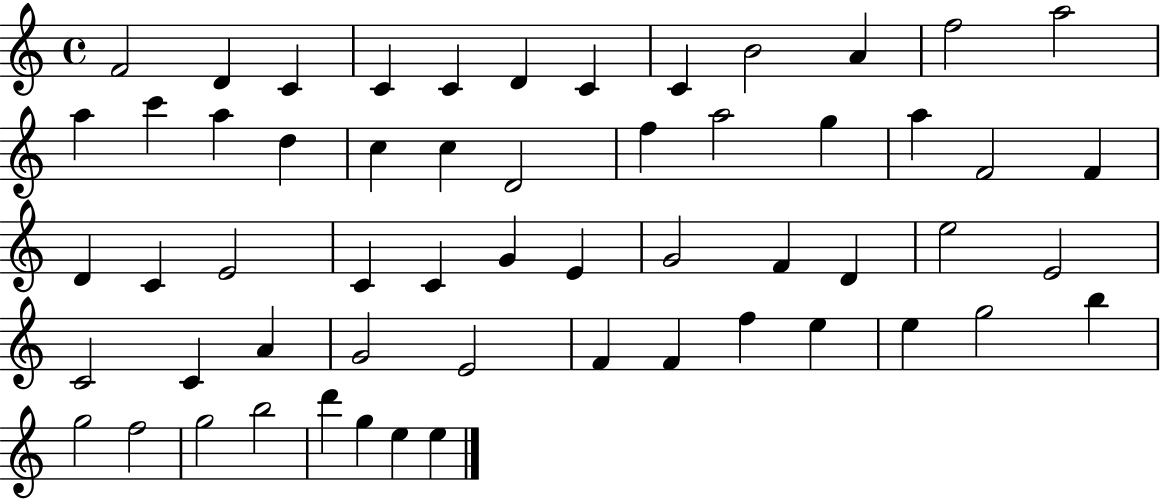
F4/h D4/q C4/q C4/q C4/q D4/q C4/q C4/q B4/h A4/q F5/h A5/h A5/q C6/q A5/q D5/q C5/q C5/q D4/h F5/q A5/h G5/q A5/q F4/h F4/q D4/q C4/q E4/h C4/q C4/q G4/q E4/q G4/h F4/q D4/q E5/h E4/h C4/h C4/q A4/q G4/h E4/h F4/q F4/q F5/q E5/q E5/q G5/h B5/q G5/h F5/h G5/h B5/h D6/q G5/q E5/q E5/q